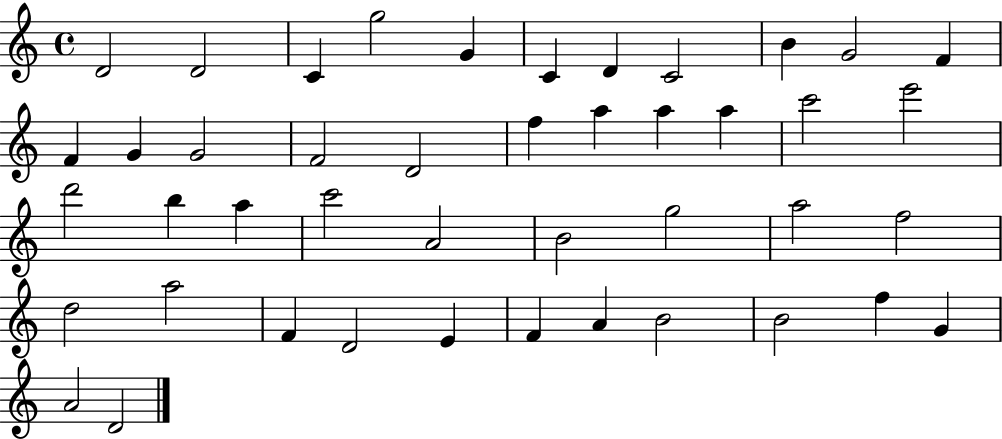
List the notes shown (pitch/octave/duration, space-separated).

D4/h D4/h C4/q G5/h G4/q C4/q D4/q C4/h B4/q G4/h F4/q F4/q G4/q G4/h F4/h D4/h F5/q A5/q A5/q A5/q C6/h E6/h D6/h B5/q A5/q C6/h A4/h B4/h G5/h A5/h F5/h D5/h A5/h F4/q D4/h E4/q F4/q A4/q B4/h B4/h F5/q G4/q A4/h D4/h